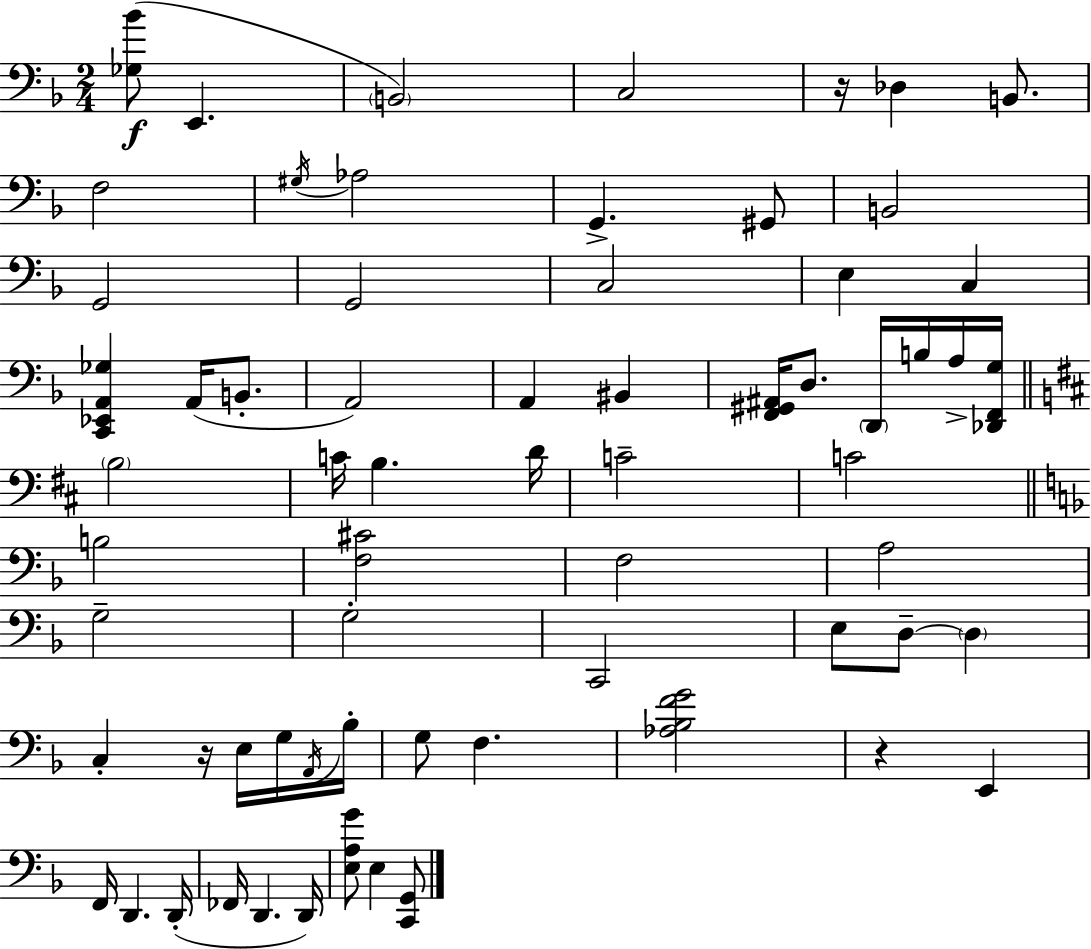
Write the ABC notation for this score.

X:1
T:
M:2/4
L:1/8
K:F clef=bass
(!f![_G,B] E,,3 | =B,,4) | C,4 | z/2 _D,2 =B,,3/2 |
F,4 | {/^G,/2} _A,4 | !accent!G,,3 ^G,, | =B,,4 |
G,,4 | G,,4 | C,4 | E,2 C,2 |
[C,,_E,,A,,_G,]2 (A,,/2 .=B,,3/2 | A,,4) | A,,2 ^B,,2 | [F,,^G,,^A,,]/2 D,3/2 D,,/2 =B,/2 !accent!=A,/2 [_D,,F,,=G,]/2 ||
K:Bm clef=bass
B,4 | =C/2 B,3 D/2 | !tenuto!=C4 | =C4 ||
K:F clef=bass
=B,4 | [F,^C]4 | F,4 | A,4 |
!tenuto!G,4 | .G,4 | C,,4 | E, !tenuto!D,- D,2 |
.C,2 z/2 E,/2 G,/2 {/A,,/2} .B,/2 | G, F,3 | [_A,B,FG]4 | z2 E,,2 |
F,,/2 D,,3 (.D,,/2 | _F,,/2 D,,3 D,,/2) | [E,A,G] E,2 [C,,G,,] |]